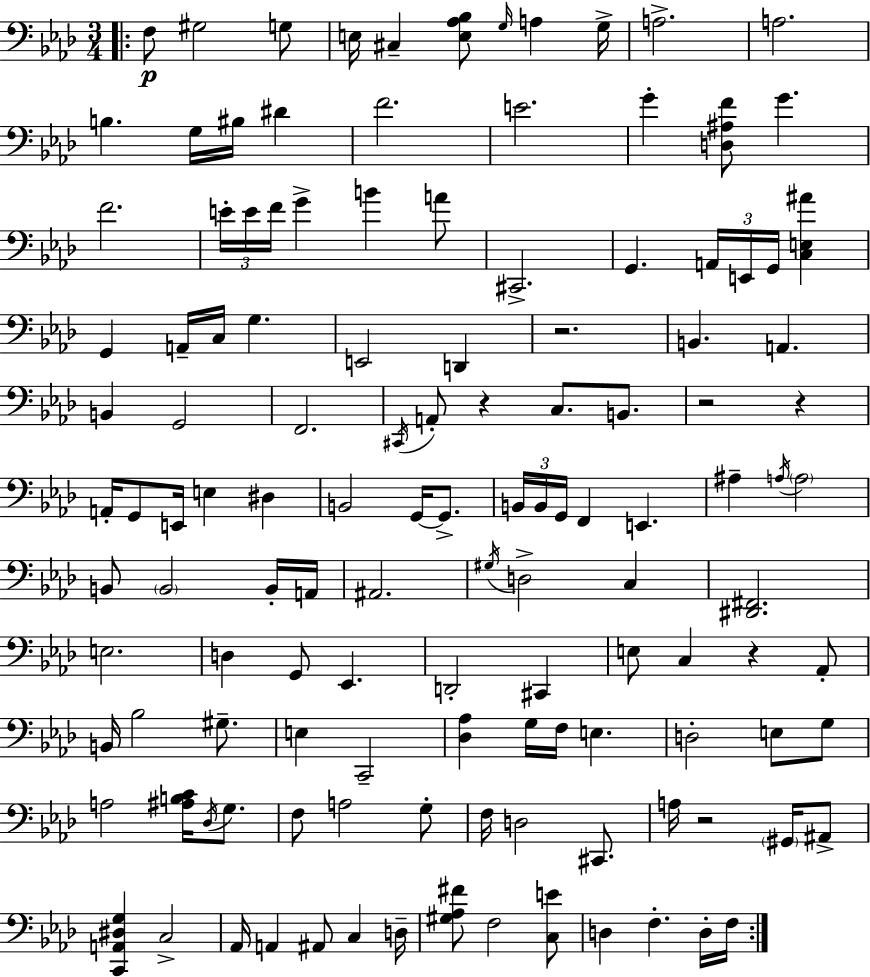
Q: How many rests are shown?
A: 6